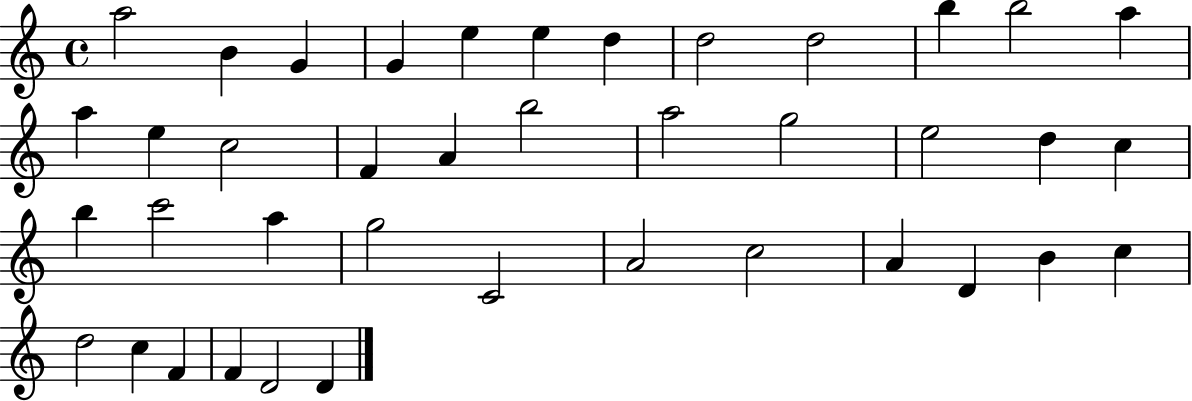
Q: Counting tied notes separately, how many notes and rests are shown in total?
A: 40